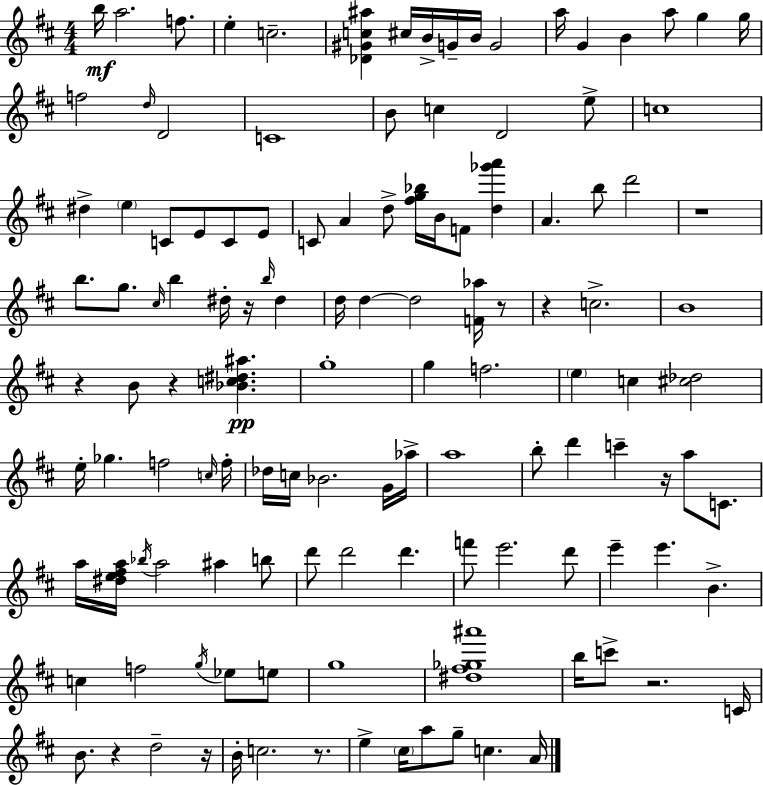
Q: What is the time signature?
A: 4/4